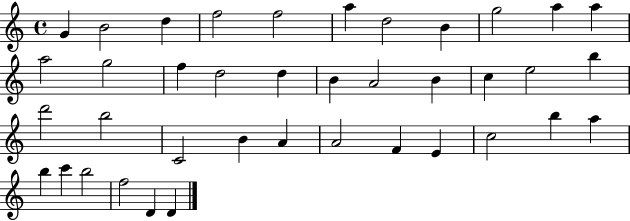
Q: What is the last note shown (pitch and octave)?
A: D4